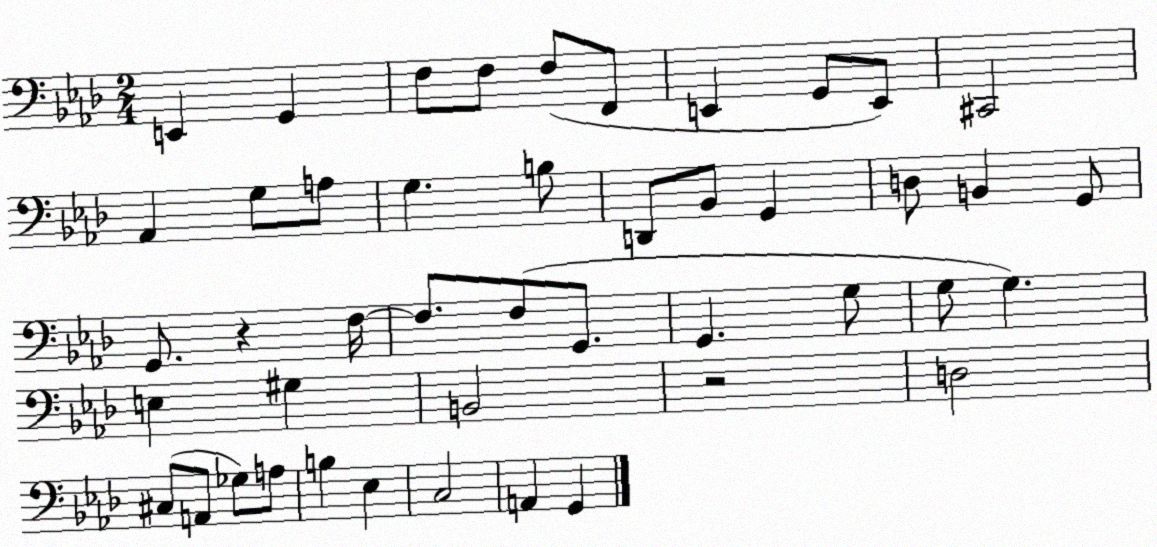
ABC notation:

X:1
T:
M:2/4
L:1/8
K:Ab clef=bass
=E,,2 G,,2 | F, F, (F, F,, | =E,,2 G,, =E,,) | ^C,,4 |
A,,2 G, =A, | G,3 =B, | =D,, B,, G,,2 | =D, =B,,2 G,, |
G,,3/2 z2 F,/2- | F,3/2 (F, G,,3/2 | G,,3 G, | G, G,3) |
=E,2 ^G,2 | =B,,4 | z4 | =D,4 |
(^C, =A,, _G,) =A, | =B,2 E,2 | C,4 | =A,,2 G,,2 |]